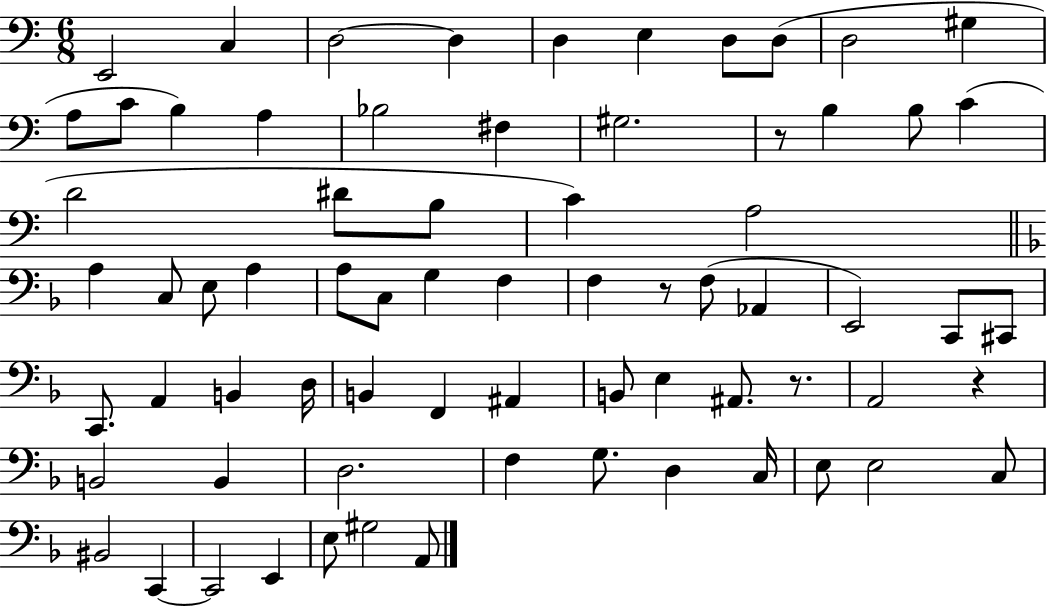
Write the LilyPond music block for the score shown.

{
  \clef bass
  \numericTimeSignature
  \time 6/8
  \key c \major
  e,2 c4 | d2~ d4 | d4 e4 d8 d8( | d2 gis4 | \break a8 c'8 b4) a4 | bes2 fis4 | gis2. | r8 b4 b8 c'4( | \break d'2 dis'8 b8 | c'4) a2 | \bar "||" \break \key f \major a4 c8 e8 a4 | a8 c8 g4 f4 | f4 r8 f8( aes,4 | e,2) c,8 cis,8 | \break c,8. a,4 b,4 d16 | b,4 f,4 ais,4 | b,8 e4 ais,8. r8. | a,2 r4 | \break b,2 b,4 | d2. | f4 g8. d4 c16 | e8 e2 c8 | \break bis,2 c,4~ | c,2 e,4 | e8 gis2 a,8 | \bar "|."
}